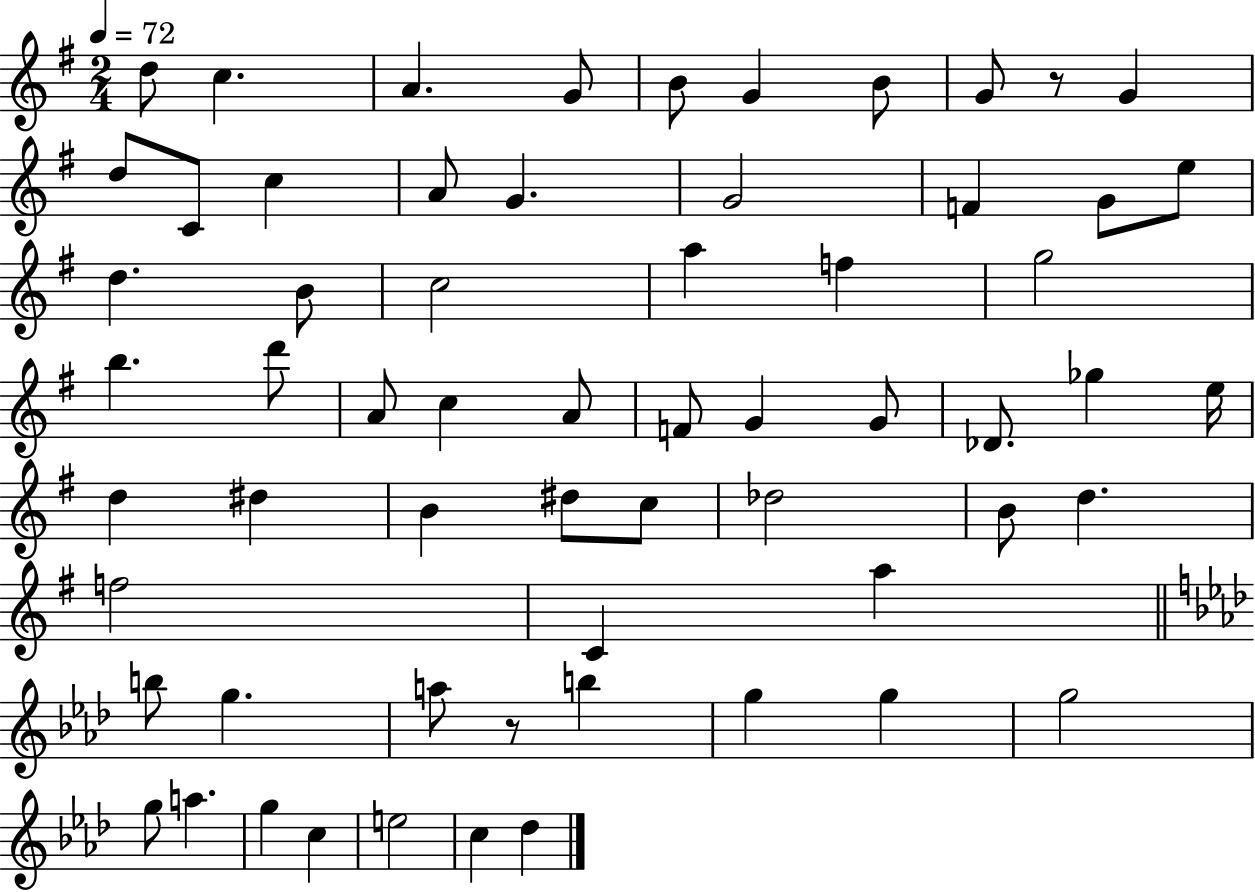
D5/e C5/q. A4/q. G4/e B4/e G4/q B4/e G4/e R/e G4/q D5/e C4/e C5/q A4/e G4/q. G4/h F4/q G4/e E5/e D5/q. B4/e C5/h A5/q F5/q G5/h B5/q. D6/e A4/e C5/q A4/e F4/e G4/q G4/e Db4/e. Gb5/q E5/s D5/q D#5/q B4/q D#5/e C5/e Db5/h B4/e D5/q. F5/h C4/q A5/q B5/e G5/q. A5/e R/e B5/q G5/q G5/q G5/h G5/e A5/q. G5/q C5/q E5/h C5/q Db5/q